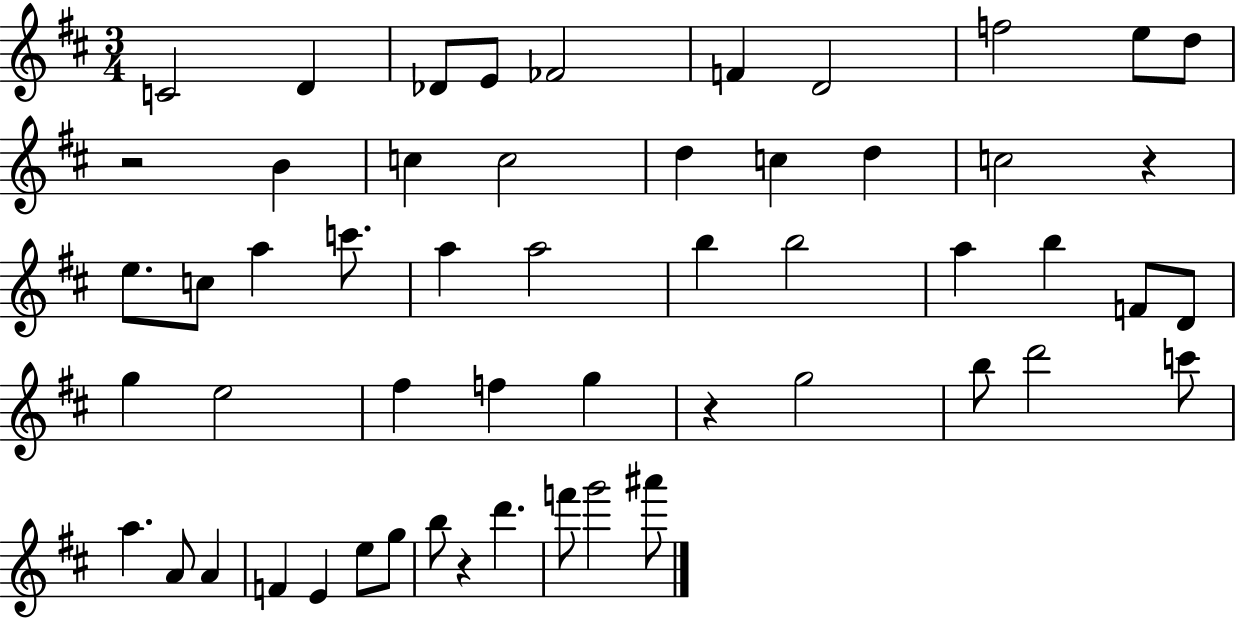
{
  \clef treble
  \numericTimeSignature
  \time 3/4
  \key d \major
  c'2 d'4 | des'8 e'8 fes'2 | f'4 d'2 | f''2 e''8 d''8 | \break r2 b'4 | c''4 c''2 | d''4 c''4 d''4 | c''2 r4 | \break e''8. c''8 a''4 c'''8. | a''4 a''2 | b''4 b''2 | a''4 b''4 f'8 d'8 | \break g''4 e''2 | fis''4 f''4 g''4 | r4 g''2 | b''8 d'''2 c'''8 | \break a''4. a'8 a'4 | f'4 e'4 e''8 g''8 | b''8 r4 d'''4. | f'''8 g'''2 ais'''8 | \break \bar "|."
}